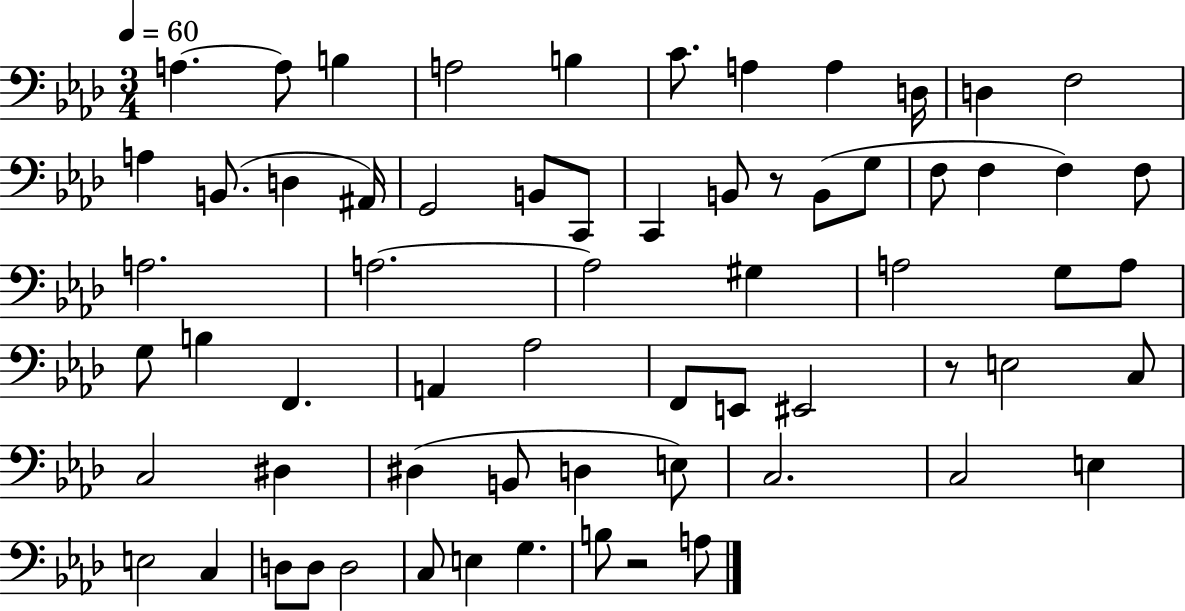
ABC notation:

X:1
T:
M:3/4
L:1/8
Q:1/4=60
K:Ab clef=bass
=A,3- =A, =B,2 | =A,4 =B,2 | C3/2 =A,2 =A,2 =D,/2 | =D,2 F,4 |
=A,2 (=B,,3/2 =D,2 ^A,,/2) | G,,4 =B,, C,, | C,,2 =B,, z (=B,, G, | F, F,2 F,2) F, |
=A,6 | =A,6- | =A,4 ^G,2 | =A,4 G, =A, |
G, =B,2 F,,3 | =A,,2 _A,4 | F,, =E,, ^E,,4 | z =E,4 C, |
C,4 ^D,2 | (^D,2 =B,, =D,2 =E,) | C,6 | C,4 =E,2 |
=E,4 C,2 | =D, =D, =D,4 | C, =E,2 G,3 | =B, z4 =A, |]